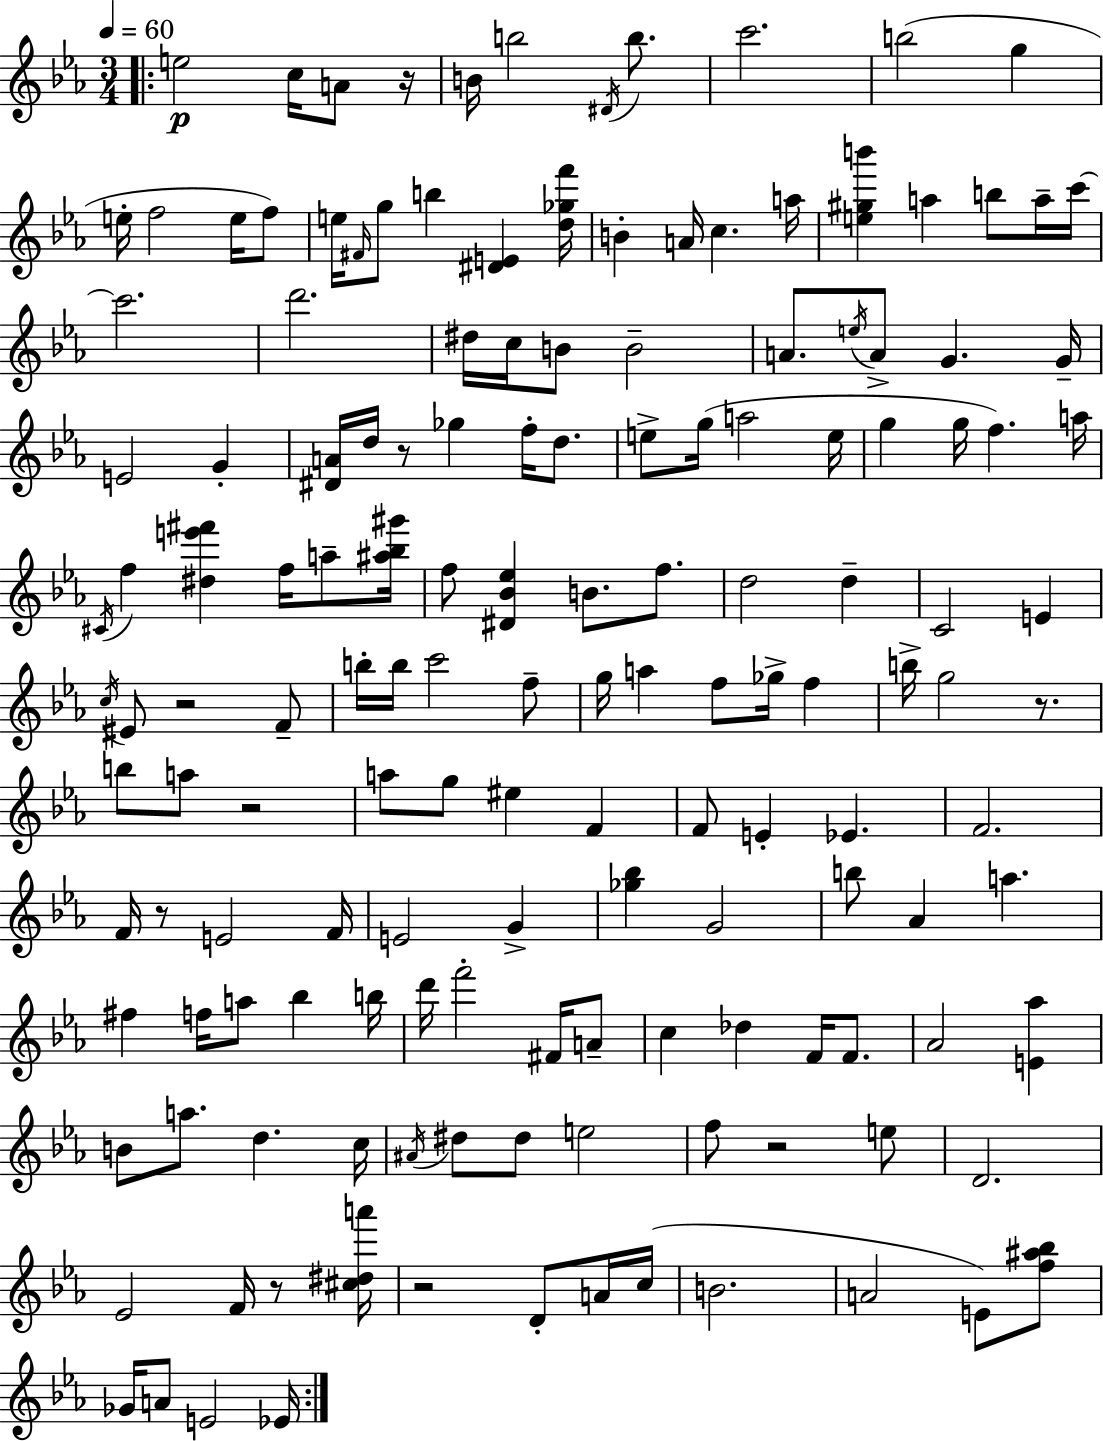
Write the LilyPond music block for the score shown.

{
  \clef treble
  \numericTimeSignature
  \time 3/4
  \key c \minor
  \tempo 4 = 60
  \repeat volta 2 { \bar ".|:" e''2\p c''16 a'8 r16 | b'16 b''2 \acciaccatura { dis'16 } b''8. | c'''2. | b''2( g''4 | \break e''16-. f''2 e''16 f''8) | e''16 \grace { fis'16 } g''8 b''4 <dis' e'>4 <d'' ges'' f'''>16 | b'4-. a'16 c''4. a''16 | <e'' gis'' b'''>4 a''4 b''8 a''16-- c'''16~ | \break c'''2. | d'''2. | dis''16 c''16 b'8 b'2-- | a'8. \acciaccatura { e''16 } a'8-> g'4. g'16-- | \break e'2 g'4-. | <dis' a'>16 d''16 r8 ges''4 f''16-. d''8. | e''8-> g''16( a''2 e''16 | g''4 g''16 f''4.) a''16 | \break \acciaccatura { cis'16 } f''4 <dis'' e''' fis'''>4 f''16 a''8-- <ais'' bes'' gis'''>16 | f''8 <dis' bes' ees''>4 b'8. f''8. | d''2 d''4-- | c'2 e'4 | \break \acciaccatura { c''16 } eis'8 r2 f'8-- | b''16-. b''16 c'''2 f''8-- | g''16 a''4 f''8 ges''16-> f''4 | b''16-> g''2 r8. | \break b''8 a''8 r2 | a''8 g''8 eis''4 f'4 | f'8 e'4-. ees'4. | f'2. | \break f'16 r8 e'2 f'16 | e'2 g'4-> | <ges'' bes''>4 g'2 | b''8 aes'4 a''4. | \break fis''4 f''16 a''8 bes''4 b''16 | d'''16 f'''2-. fis'16 a'8-- | c''4 des''4 f'16 f'8. | aes'2 <e' aes''>4 | \break b'8 a''8. d''4. c''16 | \acciaccatura { ais'16 } dis''8 dis''8 e''2 | f''8 r2 e''8 | d'2. | \break ees'2 f'16 r8 <cis'' dis'' a'''>16 | r2 d'8-. a'16 c''16( | b'2. | a'2 e'8) <f'' ais'' bes''>8 | \break ges'16 a'8 e'2 ees'16 | }
}